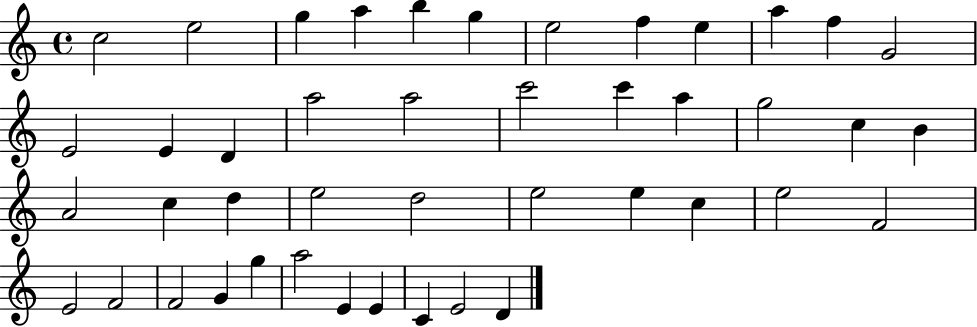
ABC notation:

X:1
T:
M:C
L:1/8
K:C
c4 e4 | g2 a2 b2 g2 | e4 f2 e2 | a2 f2 G4 |
E4 E2 D2 | a4 a4 | c'4 c'2 a2 | g4 c2 B2 |
A4 c2 d2 | e4 d4 | e4 e2 c2 | e4 F4 |
E4 F4 | F4 G2 g2 | a4 E2 E2 | C2 E4 D2 |]